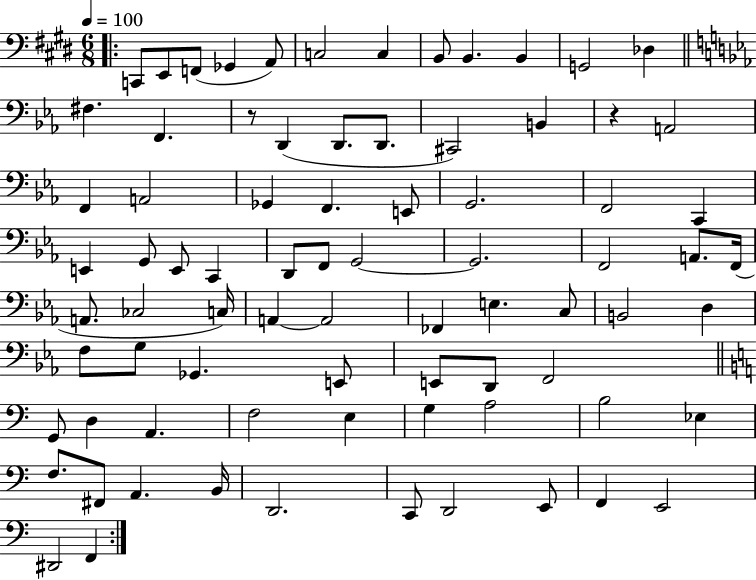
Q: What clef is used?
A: bass